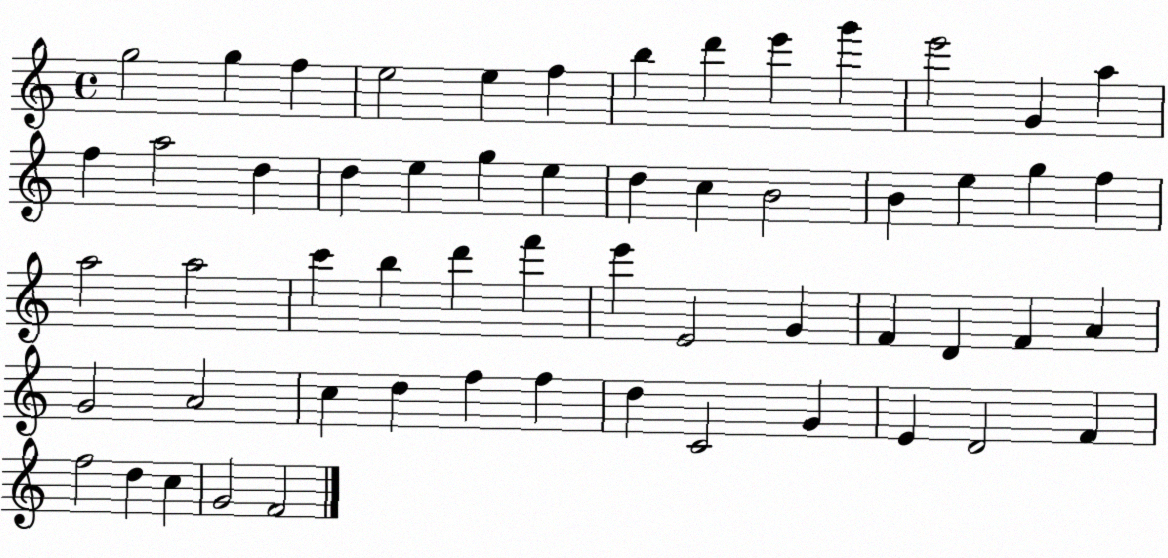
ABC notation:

X:1
T:
M:C
L:1/8
K:C
g4 g2 f2 | e4 e2 f2 | b2 d'2 e'2 g'2 | e'4 G2 a2 |
f2 a4 d2 | d2 e2 g2 e2 | d2 c2 B4 | B2 e2 g2 f2 |
a4 a4 | c'2 b2 d'2 f'2 | e'2 E4 G2 | F2 D2 F2 A2 |
G4 A4 | c2 d2 f2 f2 | d2 C4 G2 | E2 D4 F2 |
f4 d2 c2 | G4 F4 |]